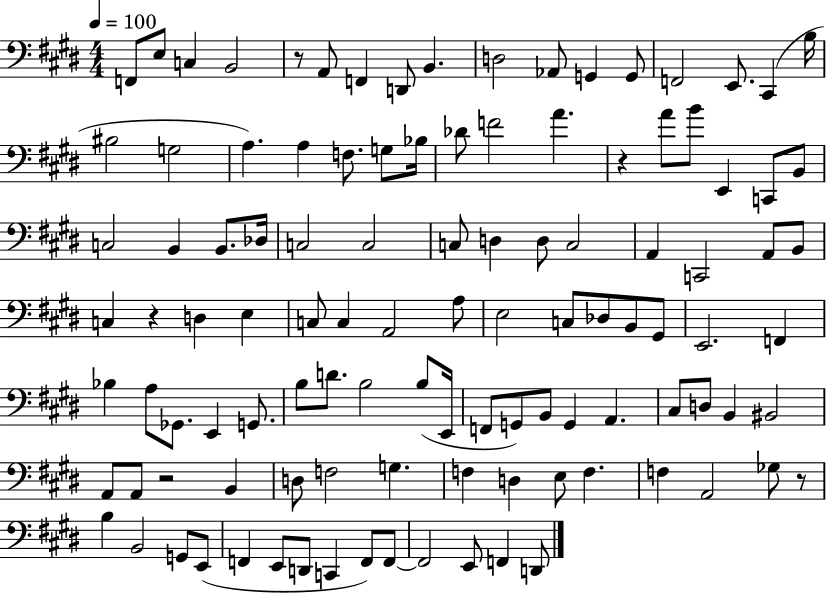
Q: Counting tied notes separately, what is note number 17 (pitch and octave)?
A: B#3